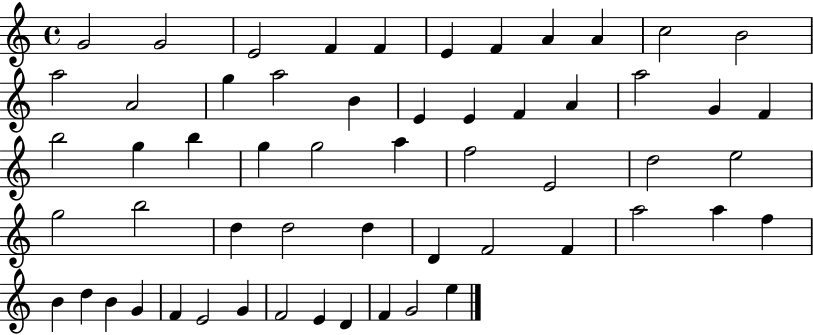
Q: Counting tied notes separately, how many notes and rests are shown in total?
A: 57